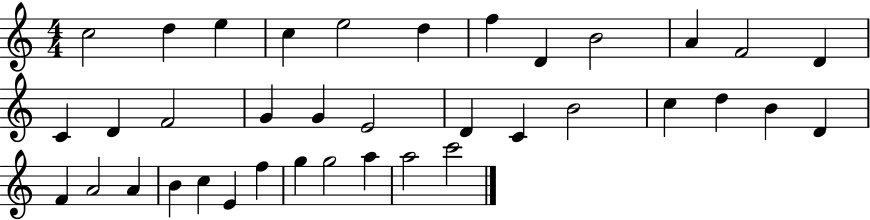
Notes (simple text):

C5/h D5/q E5/q C5/q E5/h D5/q F5/q D4/q B4/h A4/q F4/h D4/q C4/q D4/q F4/h G4/q G4/q E4/h D4/q C4/q B4/h C5/q D5/q B4/q D4/q F4/q A4/h A4/q B4/q C5/q E4/q F5/q G5/q G5/h A5/q A5/h C6/h